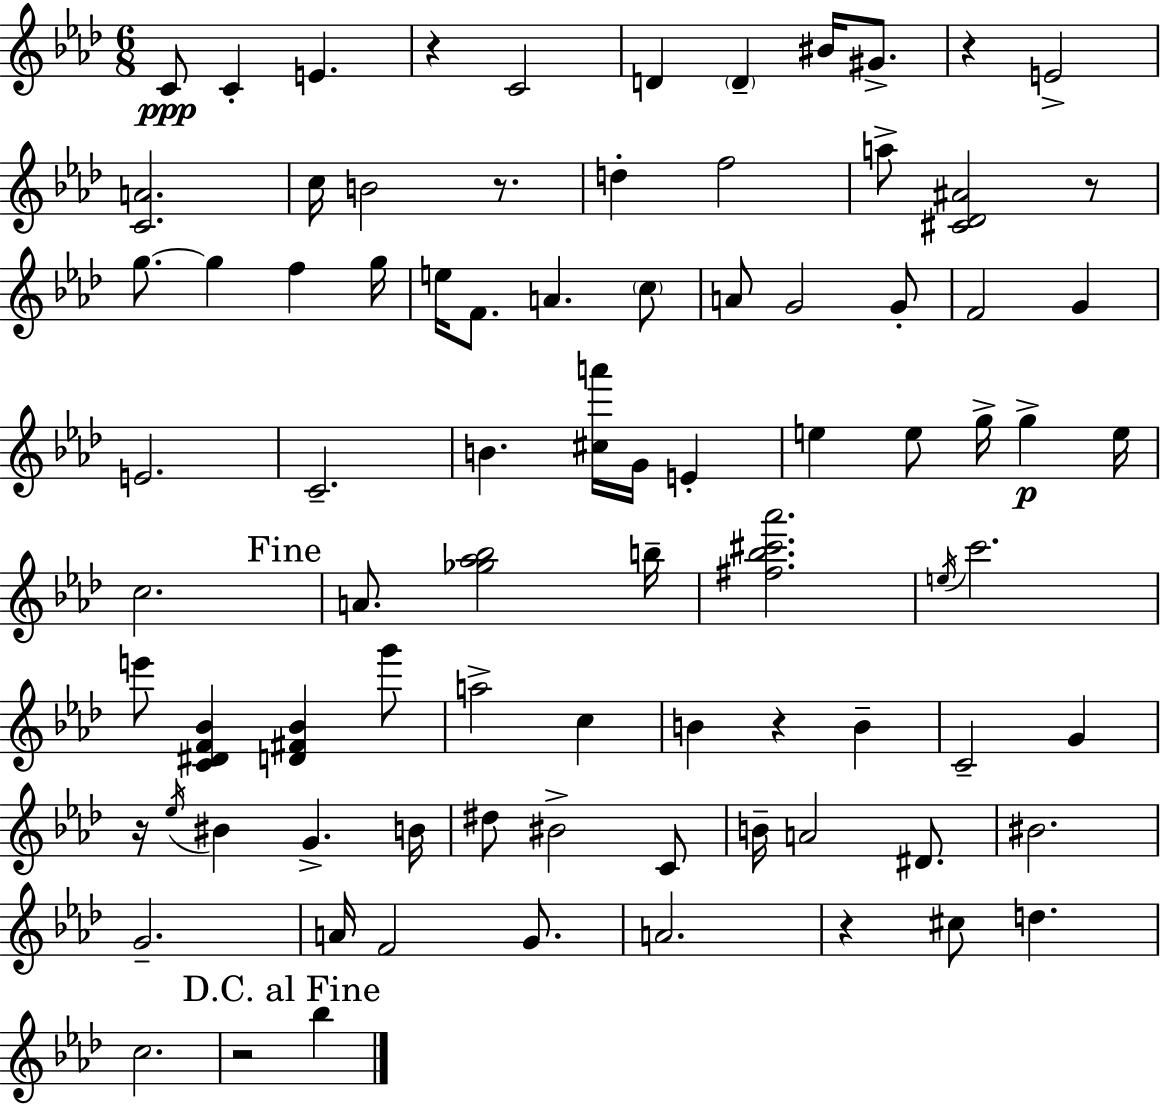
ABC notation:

X:1
T:
M:6/8
L:1/8
K:Fm
!ppp!C .C2 =E3 | z2 C4 | =D2 !tenuto!=D2 ^B/2 !accent!^G3/2 | z2 !accent!=E4 |
[C=A]6 | c/2 =B4 z3/2 | .=d2 f4 | !accent!=a [^CD^A]4 z |
g3/2- g2 f2 g/2 | =e/2 F3/2 =A3 c | =A G4 .G | F4 G2 |
=E6 | !tenuto!C6 | =B3 [^c=a']/2 G/2 .=E2 | =e2 =e !accent!g/2 !p!!accent!g2 =e/2 |
c6 "^Fine"| =A3/2 [_g_ab]4 !tenuto!=b/2 | [^fb^c'a']6 | {/=e/2} c'6 |
=e' [C^DFB]2 [=D^FB]2 g' | !accent!=a4 c2 | =B2 z2 !tenuto!=B2 | !tenuto!C4 G2 |
z/2 {/e/2} ^B2 !accent!G3 =B/2 | ^d !accent!^B4 C | !tenuto!=B/2 =A4 ^D3/2 | ^B6 |
!tenuto!G6 | =A/2 F4 G3/2 | =A6 | z2 ^c =d3 |
c6 | z4 b2 "^D.C. al Fine"|]